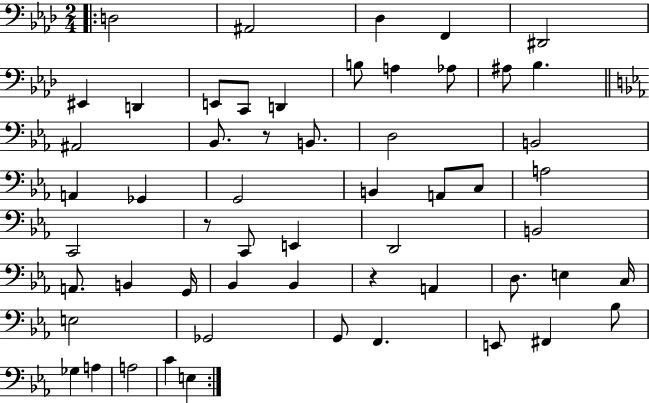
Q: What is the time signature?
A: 2/4